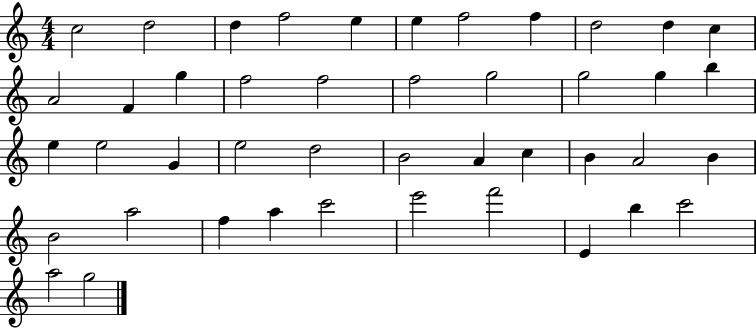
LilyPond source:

{
  \clef treble
  \numericTimeSignature
  \time 4/4
  \key c \major
  c''2 d''2 | d''4 f''2 e''4 | e''4 f''2 f''4 | d''2 d''4 c''4 | \break a'2 f'4 g''4 | f''2 f''2 | f''2 g''2 | g''2 g''4 b''4 | \break e''4 e''2 g'4 | e''2 d''2 | b'2 a'4 c''4 | b'4 a'2 b'4 | \break b'2 a''2 | f''4 a''4 c'''2 | e'''2 f'''2 | e'4 b''4 c'''2 | \break a''2 g''2 | \bar "|."
}